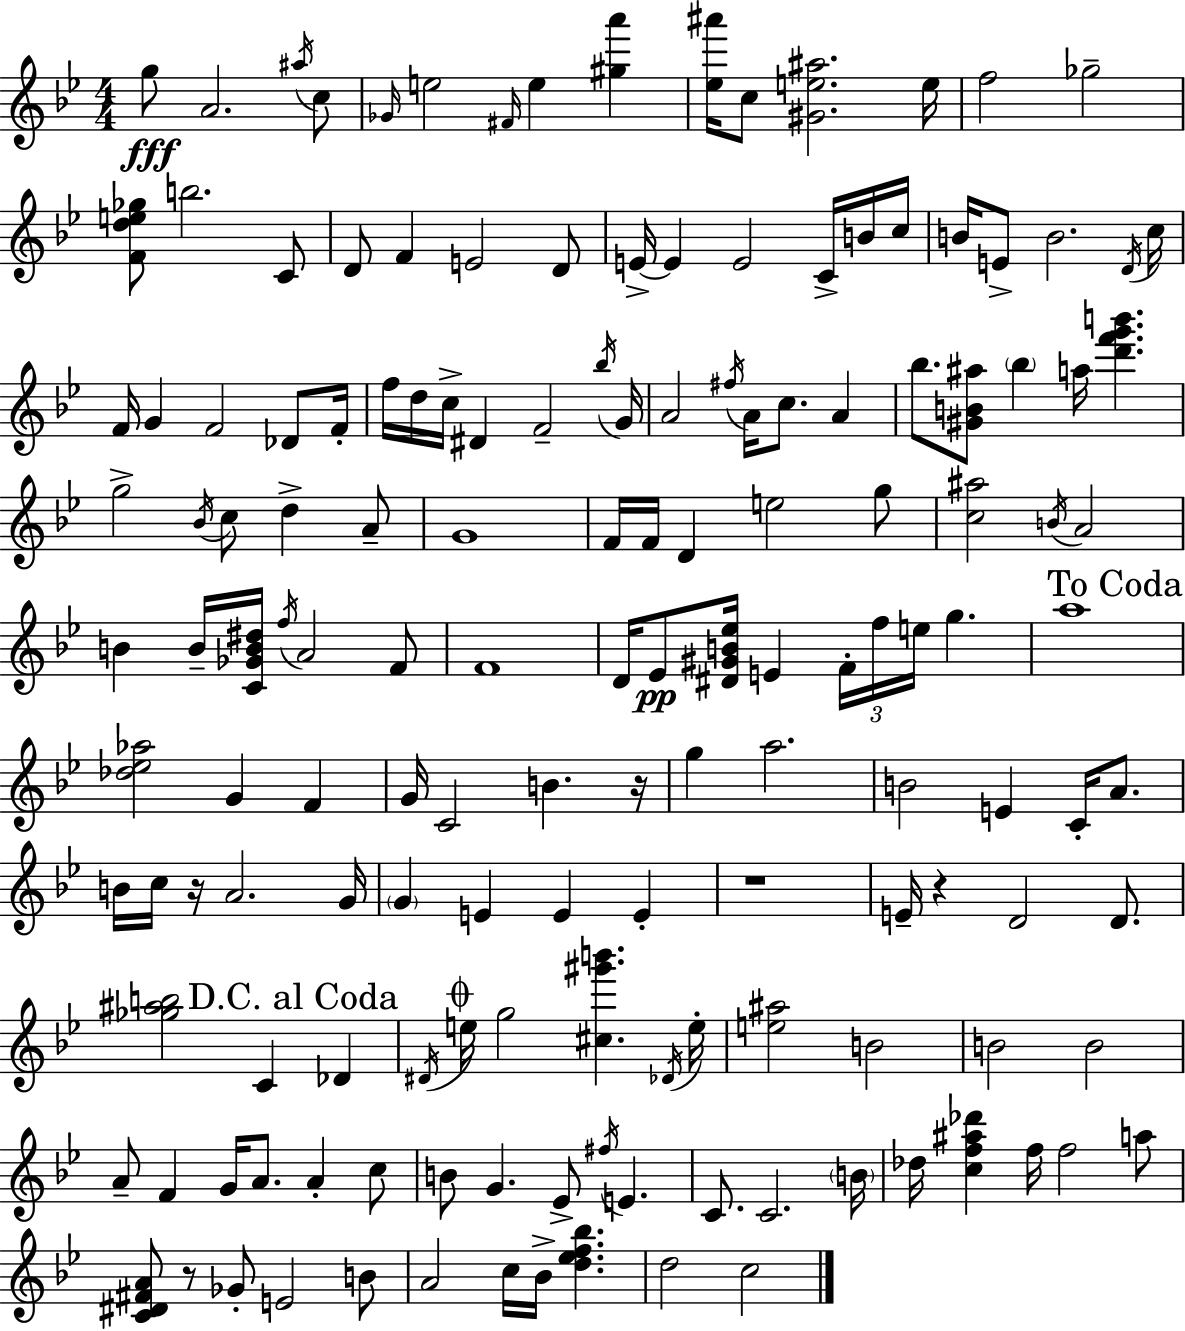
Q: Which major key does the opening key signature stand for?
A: Bb major